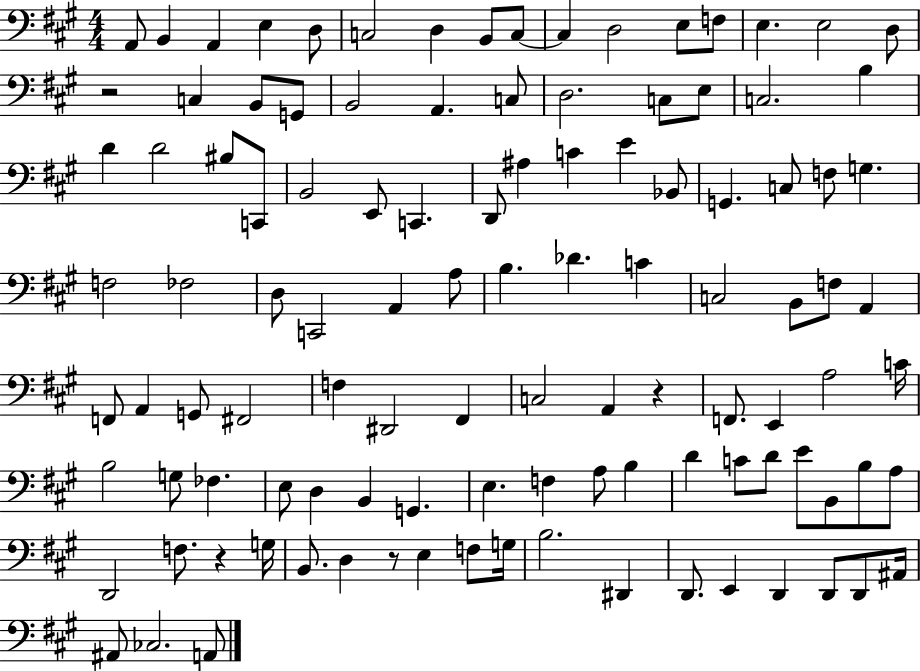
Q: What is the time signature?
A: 4/4